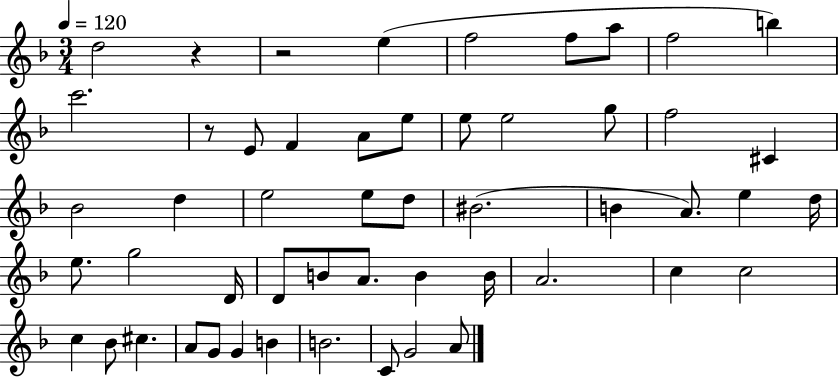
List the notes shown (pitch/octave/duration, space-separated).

D5/h R/q R/h E5/q F5/h F5/e A5/e F5/h B5/q C6/h. R/e E4/e F4/q A4/e E5/e E5/e E5/h G5/e F5/h C#4/q Bb4/h D5/q E5/h E5/e D5/e B#4/h. B4/q A4/e. E5/q D5/s E5/e. G5/h D4/s D4/e B4/e A4/e. B4/q B4/s A4/h. C5/q C5/h C5/q Bb4/e C#5/q. A4/e G4/e G4/q B4/q B4/h. C4/e G4/h A4/e